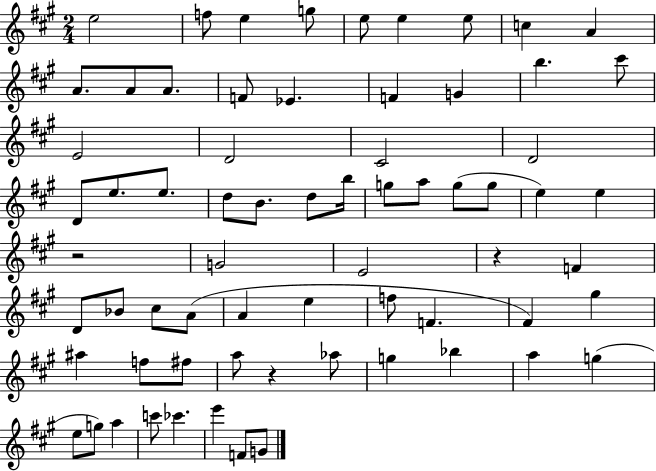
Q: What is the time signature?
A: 2/4